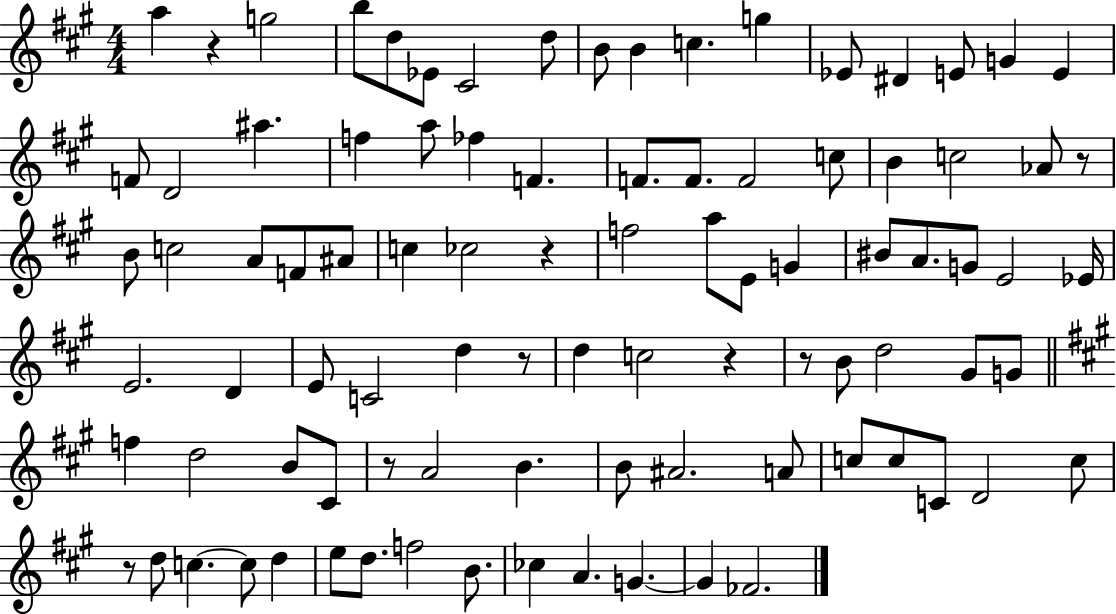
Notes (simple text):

A5/q R/q G5/h B5/e D5/e Eb4/e C#4/h D5/e B4/e B4/q C5/q. G5/q Eb4/e D#4/q E4/e G4/q E4/q F4/e D4/h A#5/q. F5/q A5/e Fb5/q F4/q. F4/e. F4/e. F4/h C5/e B4/q C5/h Ab4/e R/e B4/e C5/h A4/e F4/e A#4/e C5/q Cb5/h R/q F5/h A5/e E4/e G4/q B#4/e A4/e. G4/e E4/h Eb4/s E4/h. D4/q E4/e C4/h D5/q R/e D5/q C5/h R/q R/e B4/e D5/h G#4/e G4/e F5/q D5/h B4/e C#4/e R/e A4/h B4/q. B4/e A#4/h. A4/e C5/e C5/e C4/e D4/h C5/e R/e D5/e C5/q. C5/e D5/q E5/e D5/e. F5/h B4/e. Cb5/q A4/q. G4/q. G4/q Fb4/h.